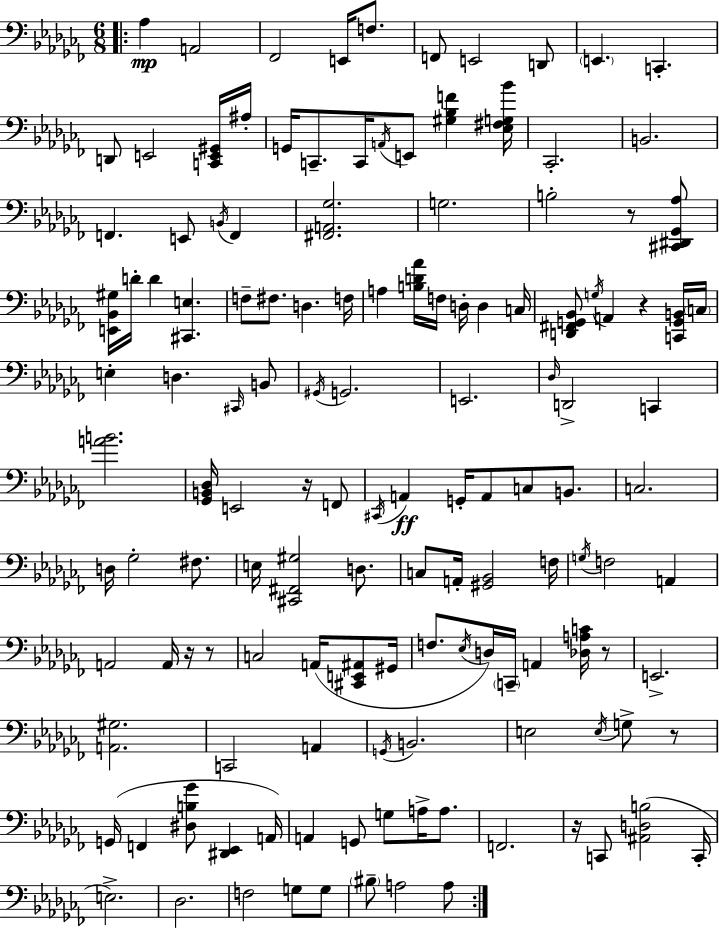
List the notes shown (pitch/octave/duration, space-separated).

Ab3/q A2/h Fb2/h E2/s F3/e. F2/e E2/h D2/e E2/q. C2/q. D2/e E2/h [C2,E2,G#2]/s A#3/s G2/s C2/e. C2/s {A2/s} E2/e [G#3,Bb3,F4]/q [Eb3,F#3,G3,Bb4]/s Cb2/h. B2/h. F2/q. E2/e {B2/s} F2/q [F#2,A2,Gb3]/h. G3/h. B3/h R/e [C#2,D#2,Gb2,Ab3]/e [E2,Bb2,G#3]/s D4/s D4/q [C#2,E3]/q. F3/e F#3/e. D3/q. F3/s A3/q [B3,D4,Ab4]/s F3/s D3/s D3/q C3/s [D2,F#2,G2,Bb2]/e {G3/s} A2/q R/q [C2,G2,B2]/s C3/s E3/q D3/q. {C#2/s} B2/e {G#2/s} G2/h. E2/h. {Db3/s} D2/h C2/q [A4,B4]/h. [Gb2,B2,Db3]/s E2/h R/s F2/e {C#2/s} A2/q G2/s A2/e C3/e B2/e. C3/h. D3/s Gb3/h F#3/e. E3/s [C#2,F#2,G#3]/h D3/e. C3/e A2/s [G#2,Bb2]/h F3/s {G3/s} F3/h A2/q A2/h A2/s R/s R/e C3/h A2/s [C#2,E2,A#2]/e G#2/s F3/e. {Eb3/s} D3/s C2/s A2/q [Db3,A3,C4]/s R/e E2/h. [A2,G#3]/h. C2/h A2/q {G2/s} B2/h. E3/h {E3/s} G3/e R/e G2/s F2/q [D#3,B3,Gb4]/e [D#2,Eb2]/q A2/s A2/q G2/e G3/e A3/s A3/e. F2/h. R/s C2/e [A#2,D3,B3]/h C2/s E3/h. Db3/h. F3/h G3/e G3/e B#3/e A3/h A3/e